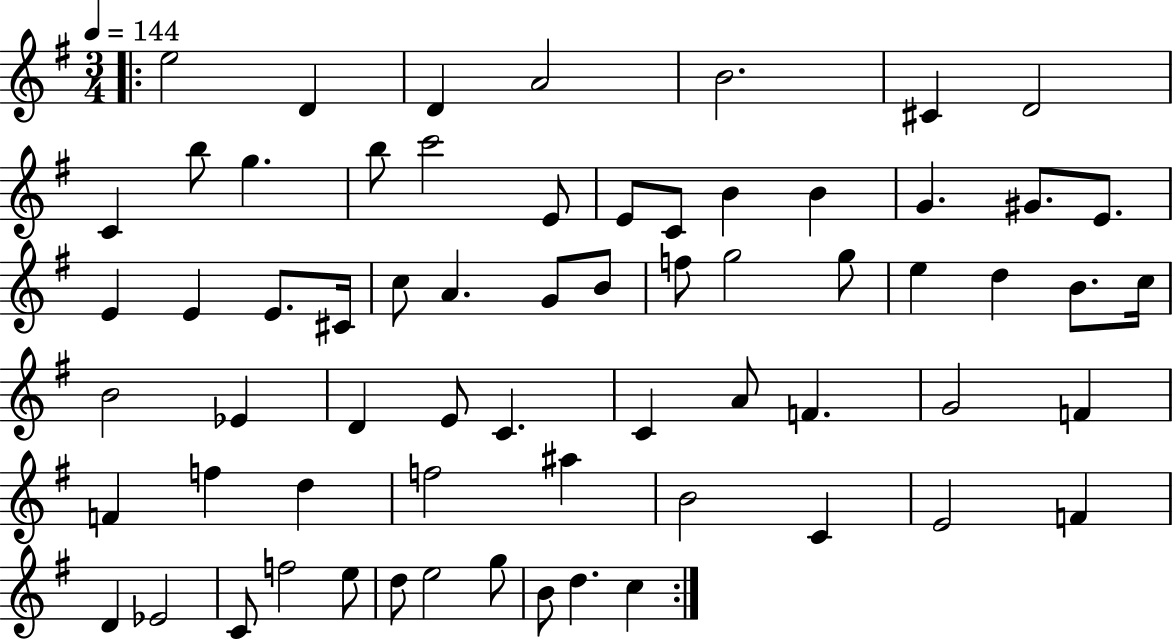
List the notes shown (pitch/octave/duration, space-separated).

E5/h D4/q D4/q A4/h B4/h. C#4/q D4/h C4/q B5/e G5/q. B5/e C6/h E4/e E4/e C4/e B4/q B4/q G4/q. G#4/e. E4/e. E4/q E4/q E4/e. C#4/s C5/e A4/q. G4/e B4/e F5/e G5/h G5/e E5/q D5/q B4/e. C5/s B4/h Eb4/q D4/q E4/e C4/q. C4/q A4/e F4/q. G4/h F4/q F4/q F5/q D5/q F5/h A#5/q B4/h C4/q E4/h F4/q D4/q Eb4/h C4/e F5/h E5/e D5/e E5/h G5/e B4/e D5/q. C5/q